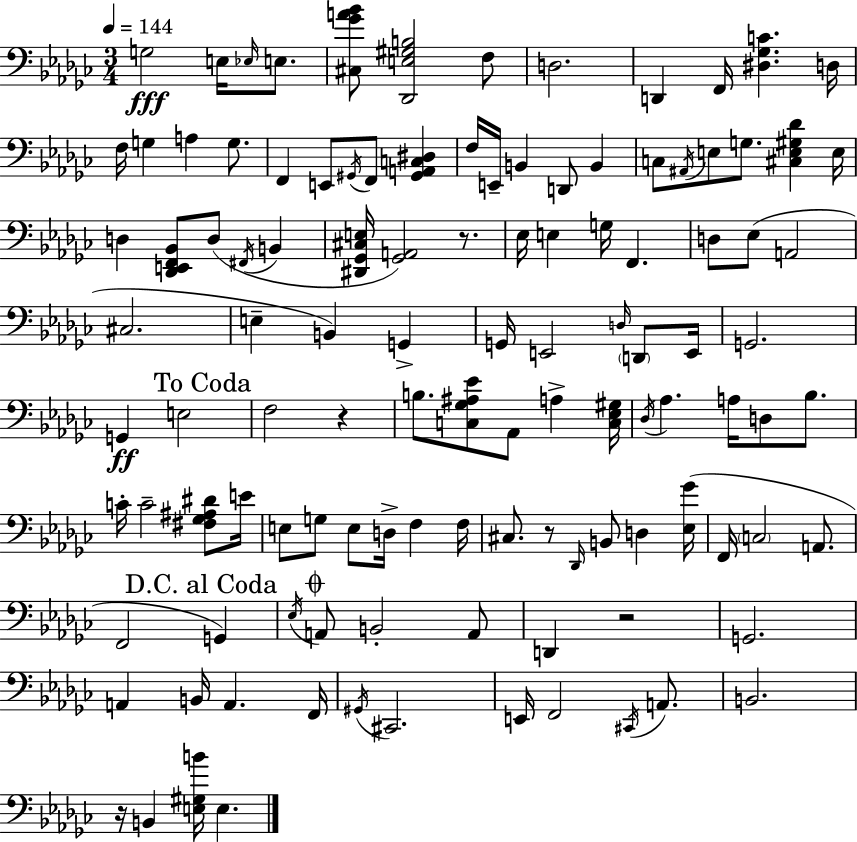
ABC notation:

X:1
T:
M:3/4
L:1/8
Q:1/4=144
K:Ebm clef=bass
!fff!=G,4 =E,/2 {_E,/2} =E,3/2 | [^C,G=AB] [D,,=E,^G,=B,]4 F, | =D,6 | =D,,2 F,,/2 [^D,G,=C]3 =D,/2 |
F,/2 =G,2 =A,2 =G,3/2 | F,,2 =E,, {/^G,,/2} F,, [^G,,=A,,=C,^D,]2 | F,/2 !tenuto!=E,,/2 =B,,2 =D,, =B,,2 | =C, {/^A,,/2} =E, =G,3/2 [^C,=E,^G,D]2 =E,/2 |
=D,2 [_D,,=E,,F,,B,,] (=D, {/^F,,/2} =B,,2 | [^D,,G,,^C,=E,]/2 [G,,=A,,]4) z3/2 | E,/2 =E,2 =G,/2 F,,3 | =D, (E, =A,,4 |
^C,6 | !tenuto!=E,2 =B,,2) !accent!=G,,2 | =G,,/2 =E,,4 {=D,/2} =D,, =E,,/2 | =G,,6 |
!ff!=G,,2 =E,4 "^To Coda"| F,4 z2 | =B,3/2 [=C,G,^A,E] _A,, !accent!=A,2 [=C,E,^G,]/2 | {/D,/2} A,3 =A,/2 =D, B,3/2 |
.=C/2 !tenuto!=C4 [^F,G,^A,^D] =E/2 | =E, =G, =E, !accent!=D,/2 F,2 F,/2 | ^C,3/2 z {D,,/2} =B,, =D,2 ([E,G]/2 | F,,/2 =C,4 =A,,3/2 |
F,,4 =G,,2) "^D.C. al Coda"| {/E,/2} !coda!=A,, .=B,,4 =A,, | =D,,2 z4 | =G,,6 |
=A,,2 =B,,/2 =A,,3 F,,/2 | {/^G,,/2} ^C,,6 | =E,,/2 F,,4 {/^C,,/2} =A,,3/2 | =B,,6 |
z/2 =B,,2 [=E,^G,=B]/2 =E,3 |]